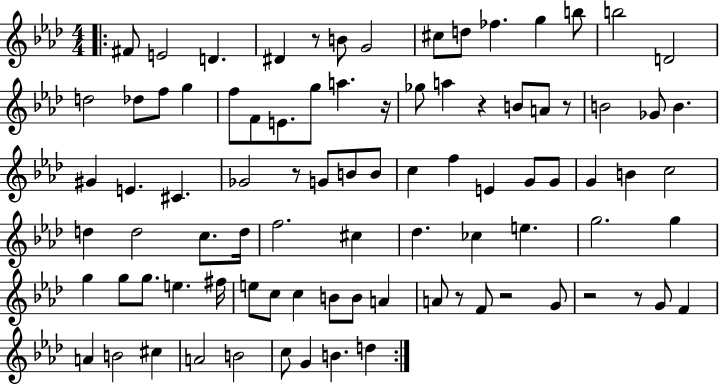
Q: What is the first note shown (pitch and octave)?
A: F#4